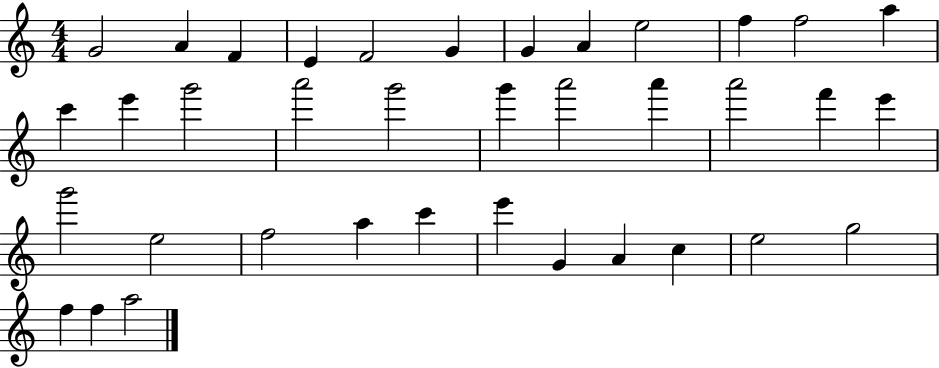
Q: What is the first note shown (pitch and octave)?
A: G4